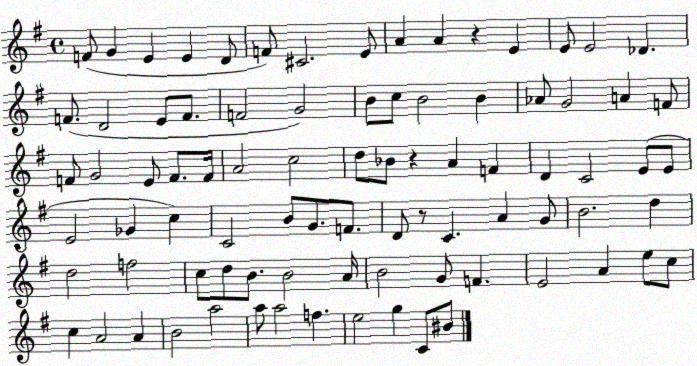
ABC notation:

X:1
T:
M:C
L:1/8
K:G
(=F G2 E2 E2 D | =F) ^C6 E | A2 A2 z2 E2 | E E4 _D3 |
(=F3/2 D4 E =F3/2 | =F4 G4) | B c B4 B2 | _A G4 =A2 =F |
=F G4 E =F3/2 =F/2 | A4 c4 | d _B z2 A2 =F2 | D2 C4 (E E |
E4 _G2 c2) | C4 B G3/2 =F3/2 | D z C3 A2 G | B6 d2 |
d4 =f4 | c d B3/2 B4 A/2 | B4 G =F3 | E4 A2 e c |
c2 A4 A2 | B4 a4 | a a4 =f3 | e4 g2 C ^B |]